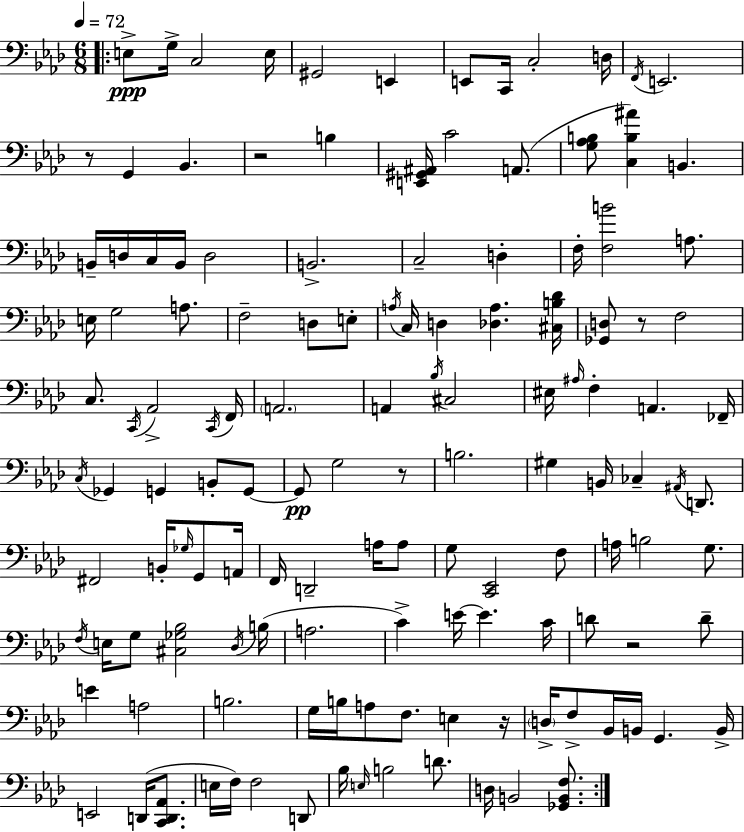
{
  \clef bass
  \numericTimeSignature
  \time 6/8
  \key f \minor
  \tempo 4 = 72
  \repeat volta 2 { \bar ".|:" e8->\ppp g16-> c2 e16 | gis,2 e,4 | e,8 c,16 c2-. d16 | \acciaccatura { f,16 } e,2. | \break r8 g,4 bes,4. | r2 b4 | <e, gis, ais,>16 c'2 a,8.( | <g aes b>8 <c b ais'>4) b,4. | \break b,16-- d16 c16 b,16 d2 | b,2.-> | c2-- d4-. | f16-. <f b'>2 a8. | \break e16 g2 a8. | f2-- d8 e8-. | \acciaccatura { a16 } c16 d4 <des a>4. <cis b des'>16 | <ges, d>8 r8 f2 | \break c8. \acciaccatura { c,16 } aes,2-> \acciaccatura { c,16 } f,16 | \parenthesize a,2. | a,4 \acciaccatura { bes16 } cis2 | eis16 \grace { ais16 } f4-. a,4. fes,16-- | \break \acciaccatura { c16 } ges,4 g,4 b,8-. g,8~ | g,8\pp g2 r8 | b2. | gis4 b,16 ces4-- \acciaccatura { ais,16 } d,8. | \break fis,2 b,16-. \grace { ges16 } g,8 a,16 | f,16 d,2-- a16 a8 | g8 <c, ees,>2 f8 | a16 b2 g8. | \break \acciaccatura { f16 } e16 g8 <cis ges bes>2 \acciaccatura { des16 }( b16 | a2. | c'4->) e'16~ e'4. c'16 | d'8 r2 d'8-- | \break e'4 a2 | b2. | g16 b16 a8 f8. e4 r16 | \parenthesize d16-> f8-> bes,16 b,16 g,4. b,16-> | \break e,2 d,16( <c, d, aes,>8. | e16 f16) f2 d,8 | bes16 \grace { e16 } b2 d'8. | d16 b,2 <ges, b, f>8. | \break }
}